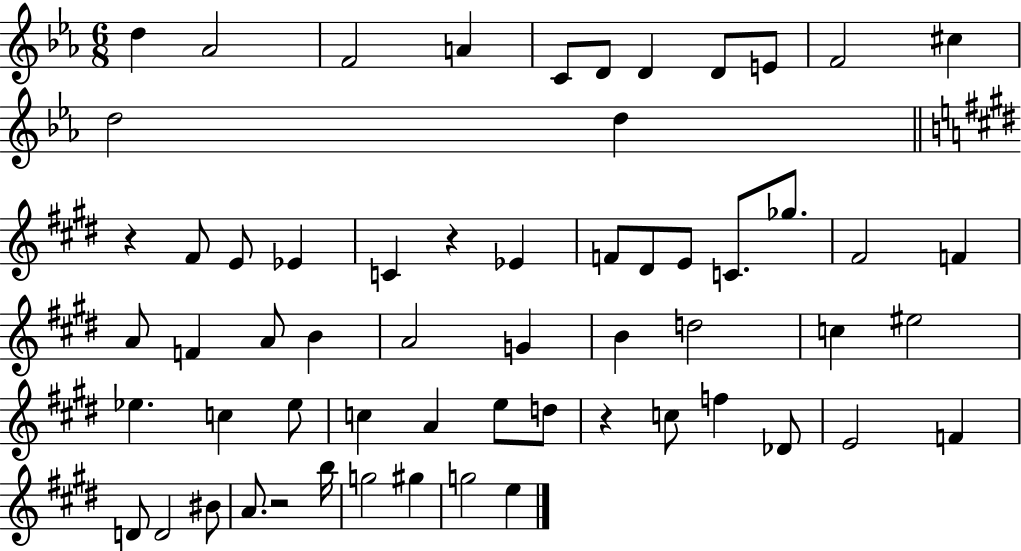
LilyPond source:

{
  \clef treble
  \numericTimeSignature
  \time 6/8
  \key ees \major
  d''4 aes'2 | f'2 a'4 | c'8 d'8 d'4 d'8 e'8 | f'2 cis''4 | \break d''2 d''4 | \bar "||" \break \key e \major r4 fis'8 e'8 ees'4 | c'4 r4 ees'4 | f'8 dis'8 e'8 c'8. ges''8. | fis'2 f'4 | \break a'8 f'4 a'8 b'4 | a'2 g'4 | b'4 d''2 | c''4 eis''2 | \break ees''4. c''4 ees''8 | c''4 a'4 e''8 d''8 | r4 c''8 f''4 des'8 | e'2 f'4 | \break d'8 d'2 bis'8 | a'8. r2 b''16 | g''2 gis''4 | g''2 e''4 | \break \bar "|."
}